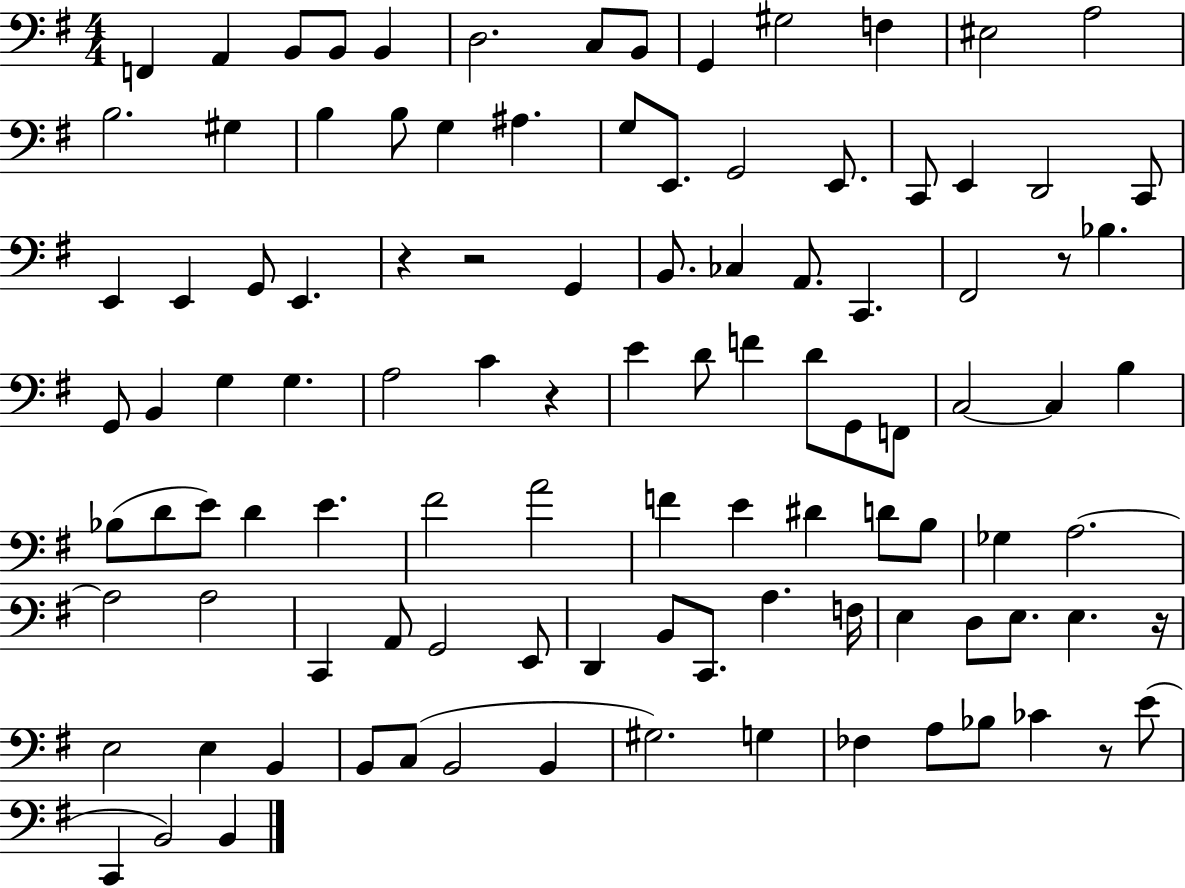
{
  \clef bass
  \numericTimeSignature
  \time 4/4
  \key g \major
  f,4 a,4 b,8 b,8 b,4 | d2. c8 b,8 | g,4 gis2 f4 | eis2 a2 | \break b2. gis4 | b4 b8 g4 ais4. | g8 e,8. g,2 e,8. | c,8 e,4 d,2 c,8 | \break e,4 e,4 g,8 e,4. | r4 r2 g,4 | b,8. ces4 a,8. c,4. | fis,2 r8 bes4. | \break g,8 b,4 g4 g4. | a2 c'4 r4 | e'4 d'8 f'4 d'8 g,8 f,8 | c2~ c4 b4 | \break bes8( d'8 e'8) d'4 e'4. | fis'2 a'2 | f'4 e'4 dis'4 d'8 b8 | ges4 a2.~ | \break a2 a2 | c,4 a,8 g,2 e,8 | d,4 b,8 c,8. a4. f16 | e4 d8 e8. e4. r16 | \break e2 e4 b,4 | b,8 c8( b,2 b,4 | gis2.) g4 | fes4 a8 bes8 ces'4 r8 e'8( | \break c,4 b,2) b,4 | \bar "|."
}